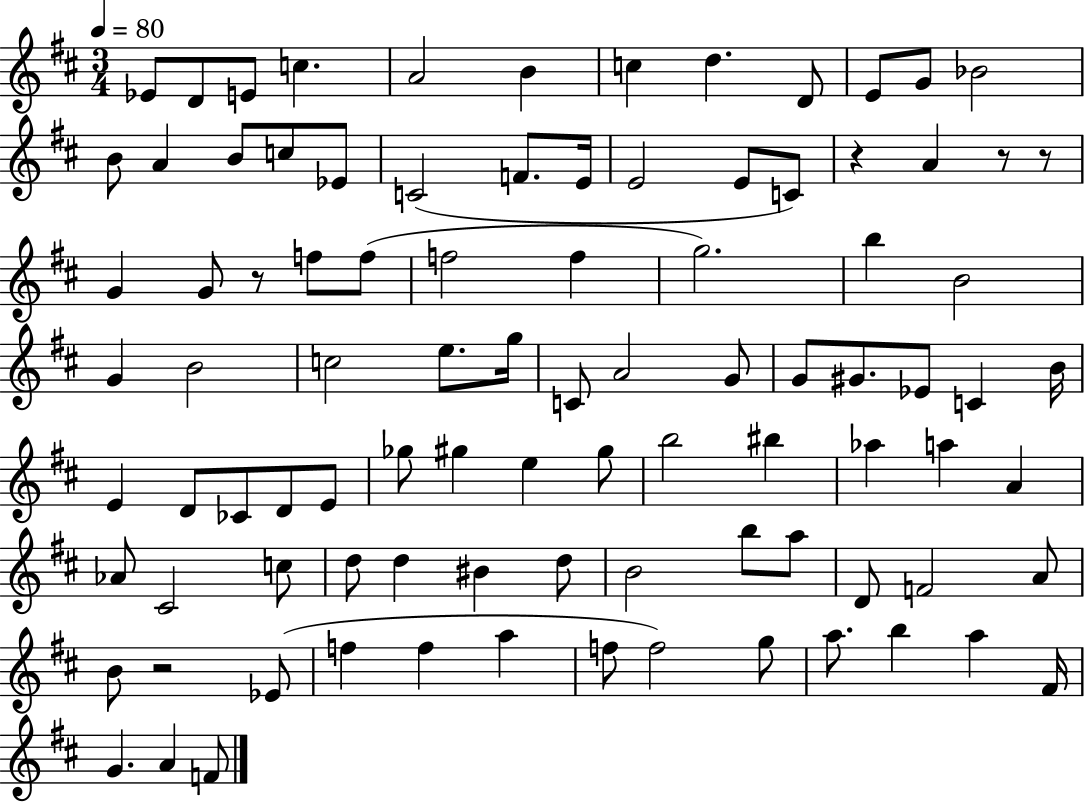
{
  \clef treble
  \numericTimeSignature
  \time 3/4
  \key d \major
  \tempo 4 = 80
  ees'8 d'8 e'8 c''4. | a'2 b'4 | c''4 d''4. d'8 | e'8 g'8 bes'2 | \break b'8 a'4 b'8 c''8 ees'8 | c'2( f'8. e'16 | e'2 e'8 c'8) | r4 a'4 r8 r8 | \break g'4 g'8 r8 f''8 f''8( | f''2 f''4 | g''2.) | b''4 b'2 | \break g'4 b'2 | c''2 e''8. g''16 | c'8 a'2 g'8 | g'8 gis'8. ees'8 c'4 b'16 | \break e'4 d'8 ces'8 d'8 e'8 | ges''8 gis''4 e''4 gis''8 | b''2 bis''4 | aes''4 a''4 a'4 | \break aes'8 cis'2 c''8 | d''8 d''4 bis'4 d''8 | b'2 b''8 a''8 | d'8 f'2 a'8 | \break b'8 r2 ees'8( | f''4 f''4 a''4 | f''8 f''2) g''8 | a''8. b''4 a''4 fis'16 | \break g'4. a'4 f'8 | \bar "|."
}